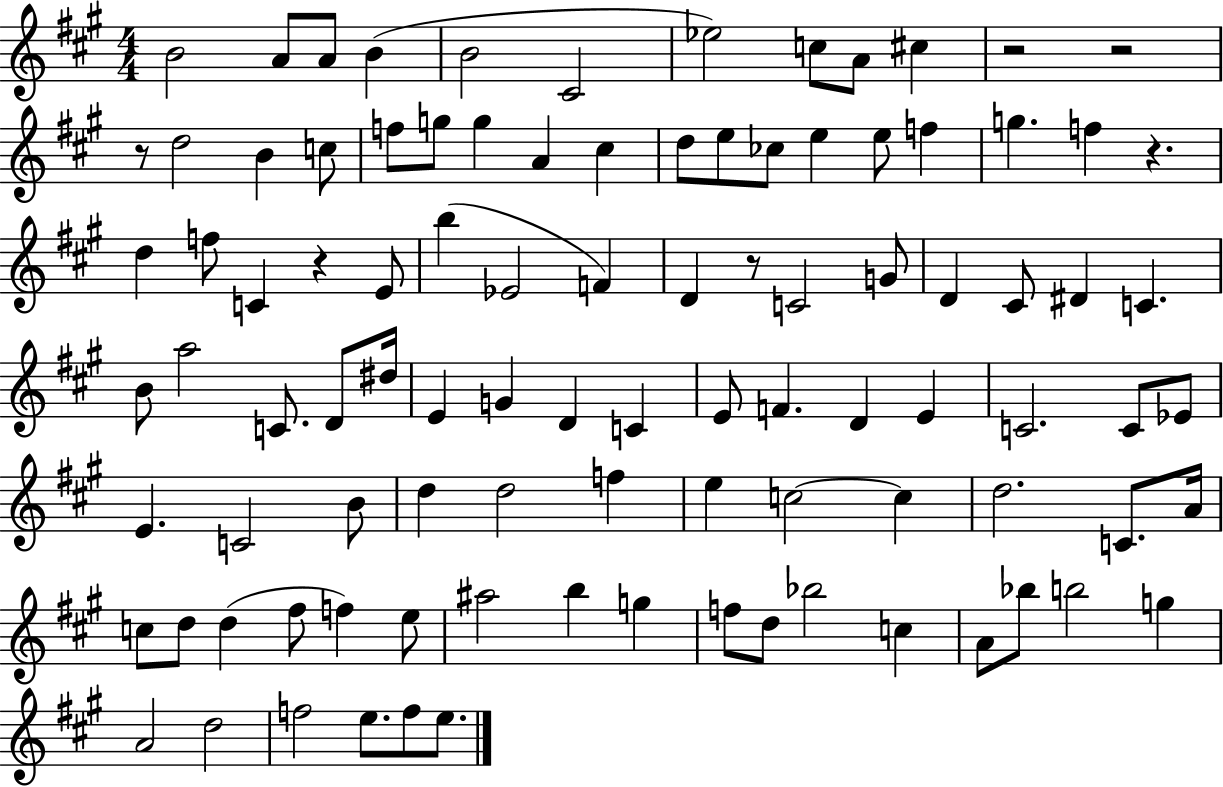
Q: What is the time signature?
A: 4/4